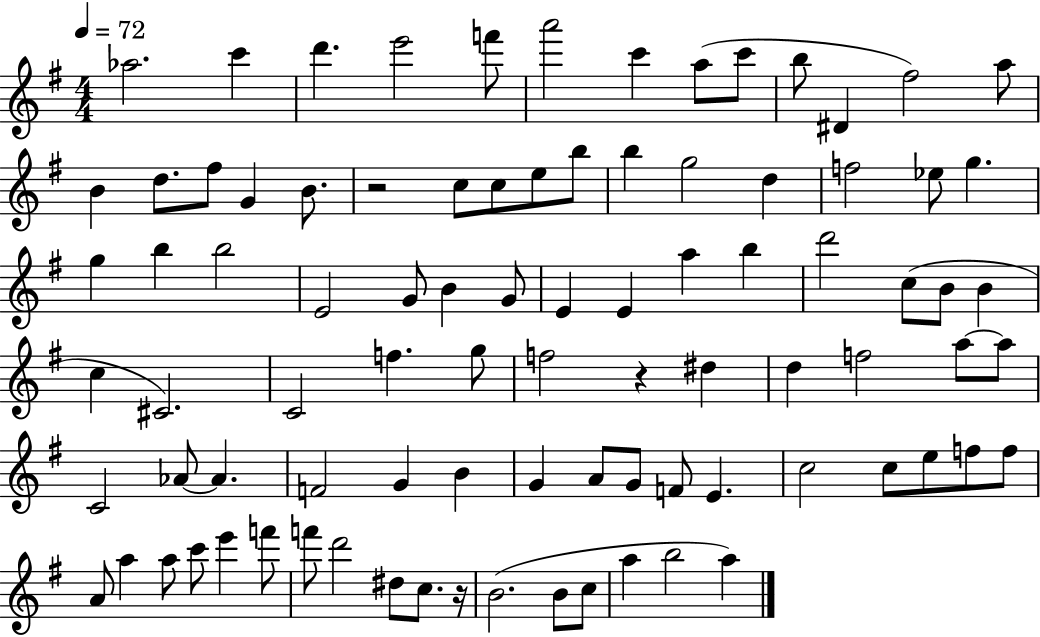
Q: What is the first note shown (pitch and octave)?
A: Ab5